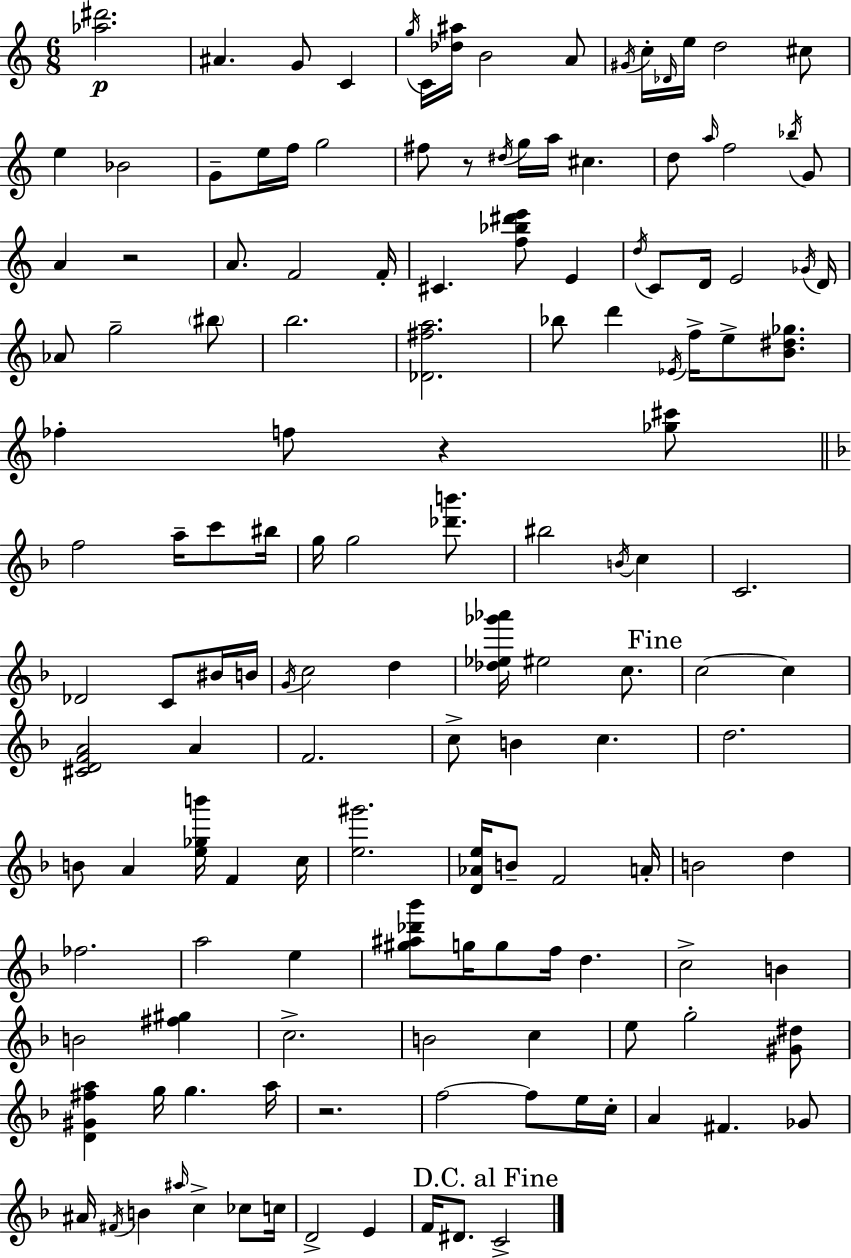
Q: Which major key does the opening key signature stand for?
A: C major